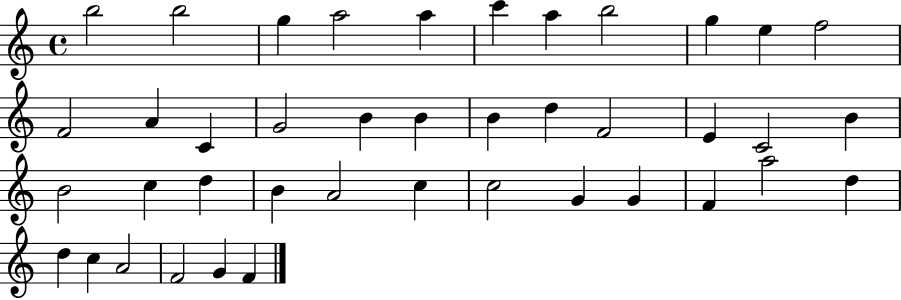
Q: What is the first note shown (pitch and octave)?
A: B5